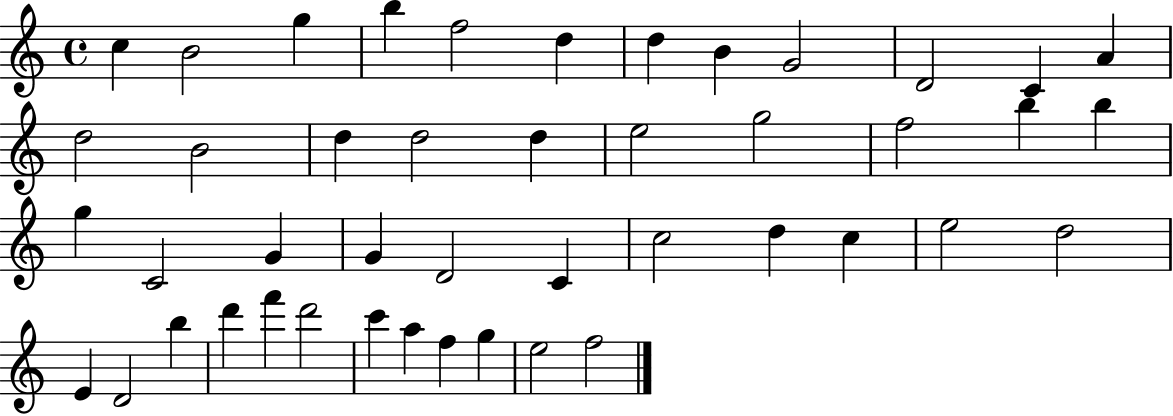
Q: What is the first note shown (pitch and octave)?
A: C5